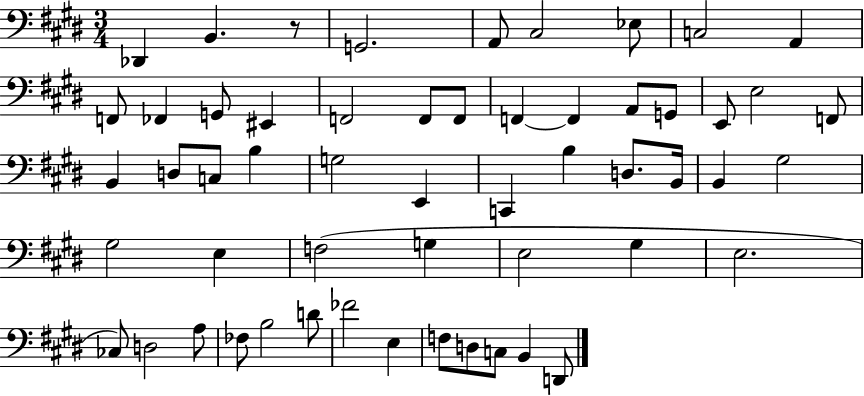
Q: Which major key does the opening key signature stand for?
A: E major